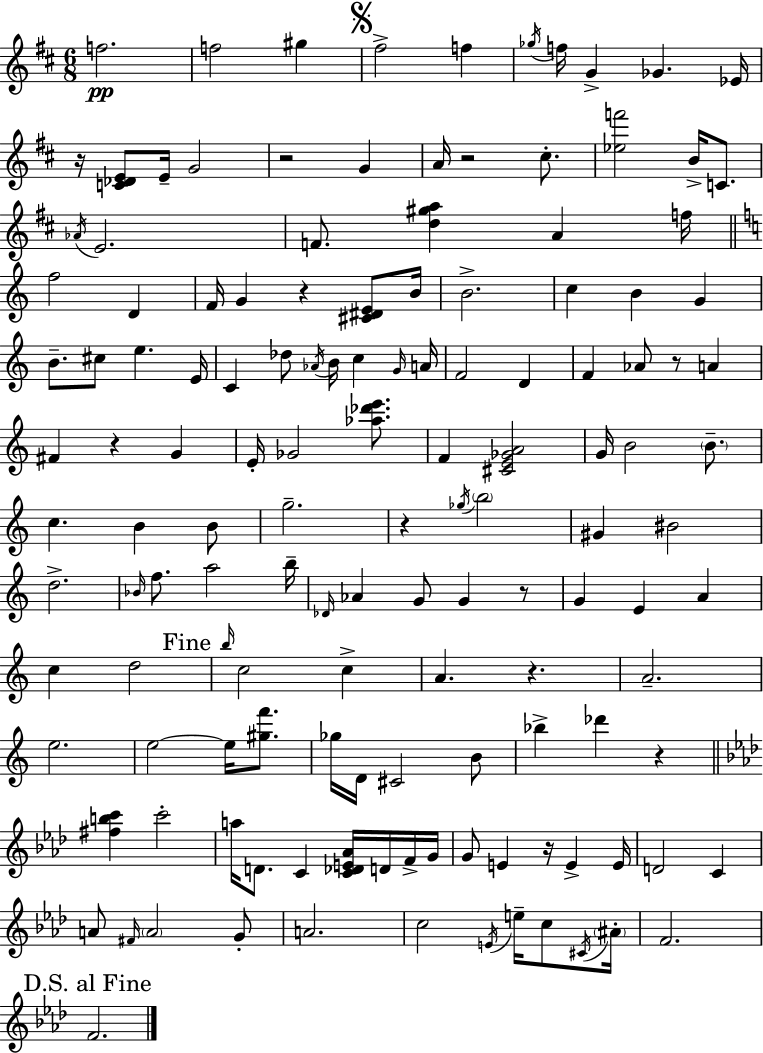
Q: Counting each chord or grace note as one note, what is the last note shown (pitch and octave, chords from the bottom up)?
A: F4